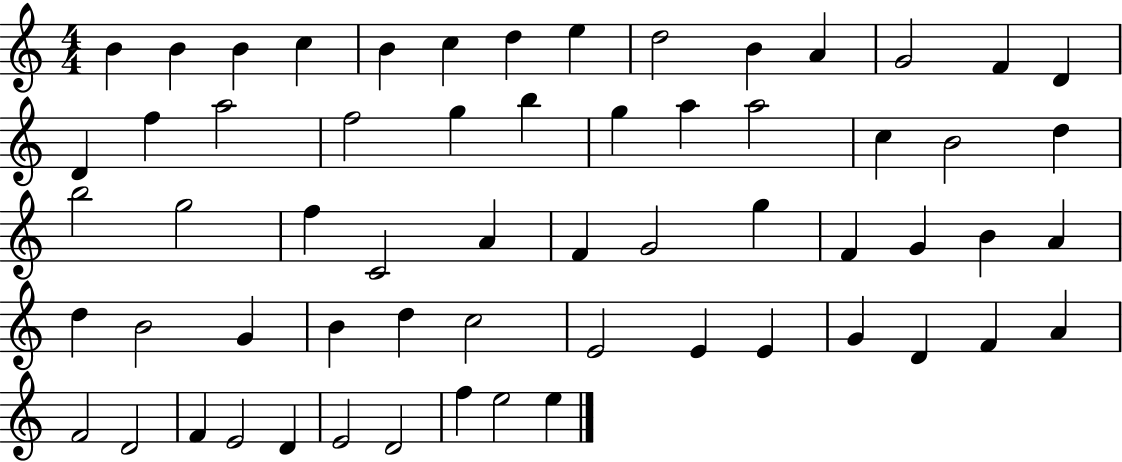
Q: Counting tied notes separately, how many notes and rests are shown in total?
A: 61